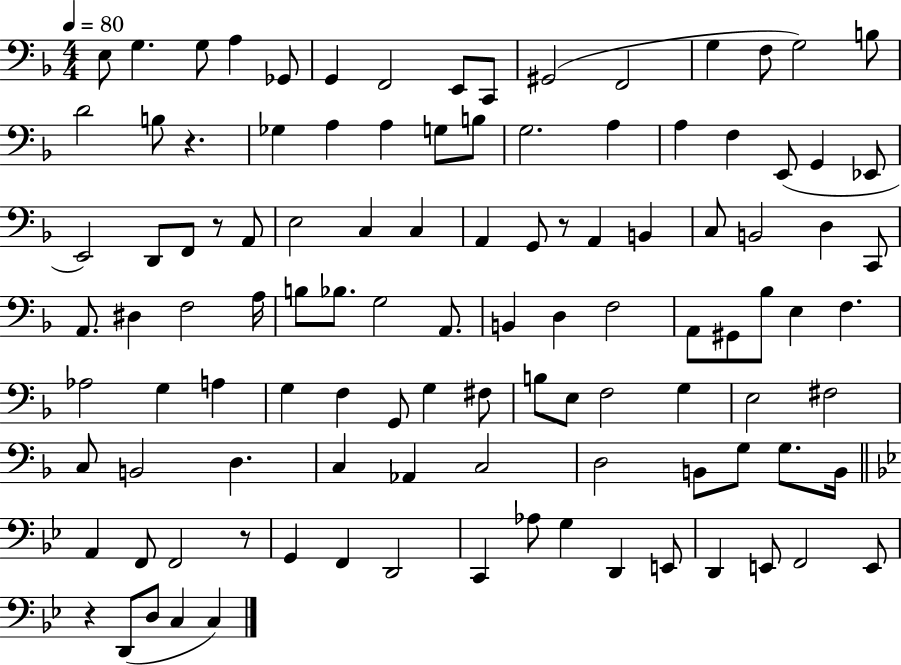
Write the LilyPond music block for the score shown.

{
  \clef bass
  \numericTimeSignature
  \time 4/4
  \key f \major
  \tempo 4 = 80
  e8 g4. g8 a4 ges,8 | g,4 f,2 e,8 c,8 | gis,2( f,2 | g4 f8 g2) b8 | \break d'2 b8 r4. | ges4 a4 a4 g8 b8 | g2. a4 | a4 f4 e,8( g,4 ees,8 | \break e,2) d,8 f,8 r8 a,8 | e2 c4 c4 | a,4 g,8 r8 a,4 b,4 | c8 b,2 d4 c,8 | \break a,8. dis4 f2 a16 | b8 bes8. g2 a,8. | b,4 d4 f2 | a,8 gis,8 bes8 e4 f4. | \break aes2 g4 a4 | g4 f4 g,8 g4 fis8 | b8 e8 f2 g4 | e2 fis2 | \break c8 b,2 d4. | c4 aes,4 c2 | d2 b,8 g8 g8. b,16 | \bar "||" \break \key g \minor a,4 f,8 f,2 r8 | g,4 f,4 d,2 | c,4 aes8 g4 d,4 e,8 | d,4 e,8 f,2 e,8 | \break r4 d,8( d8 c4 c4) | \bar "|."
}